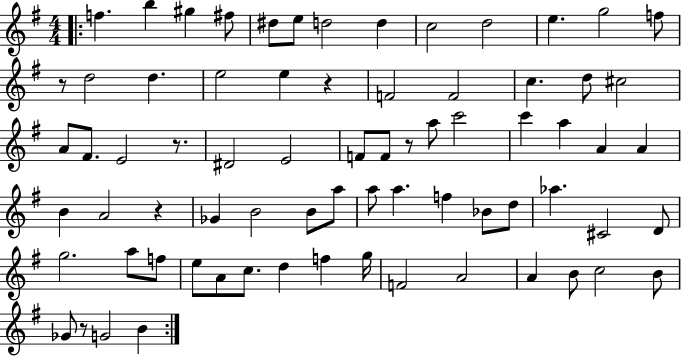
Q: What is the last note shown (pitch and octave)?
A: B4